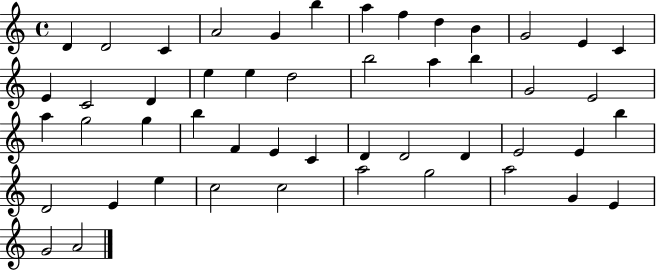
D4/q D4/h C4/q A4/h G4/q B5/q A5/q F5/q D5/q B4/q G4/h E4/q C4/q E4/q C4/h D4/q E5/q E5/q D5/h B5/h A5/q B5/q G4/h E4/h A5/q G5/h G5/q B5/q F4/q E4/q C4/q D4/q D4/h D4/q E4/h E4/q B5/q D4/h E4/q E5/q C5/h C5/h A5/h G5/h A5/h G4/q E4/q G4/h A4/h